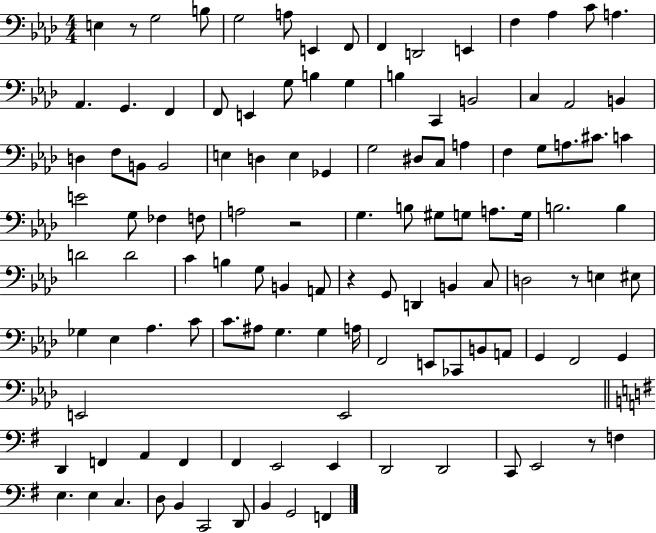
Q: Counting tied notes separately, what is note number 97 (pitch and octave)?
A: E2